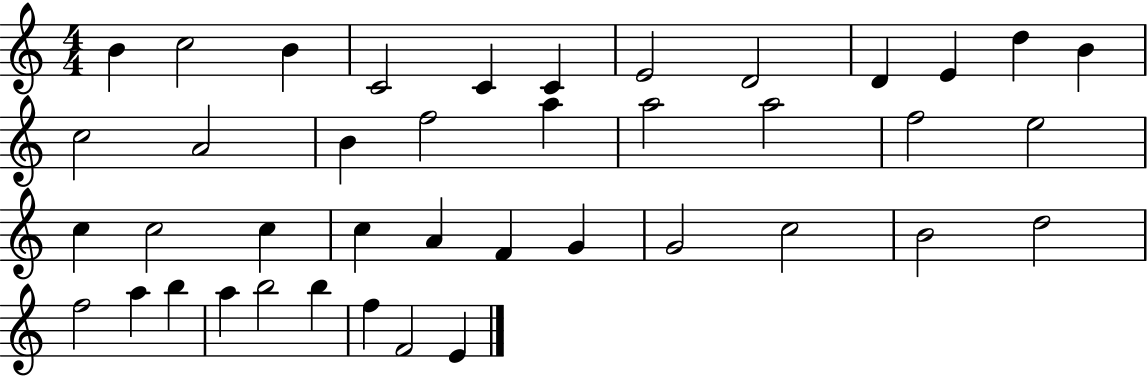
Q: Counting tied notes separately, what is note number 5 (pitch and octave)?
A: C4